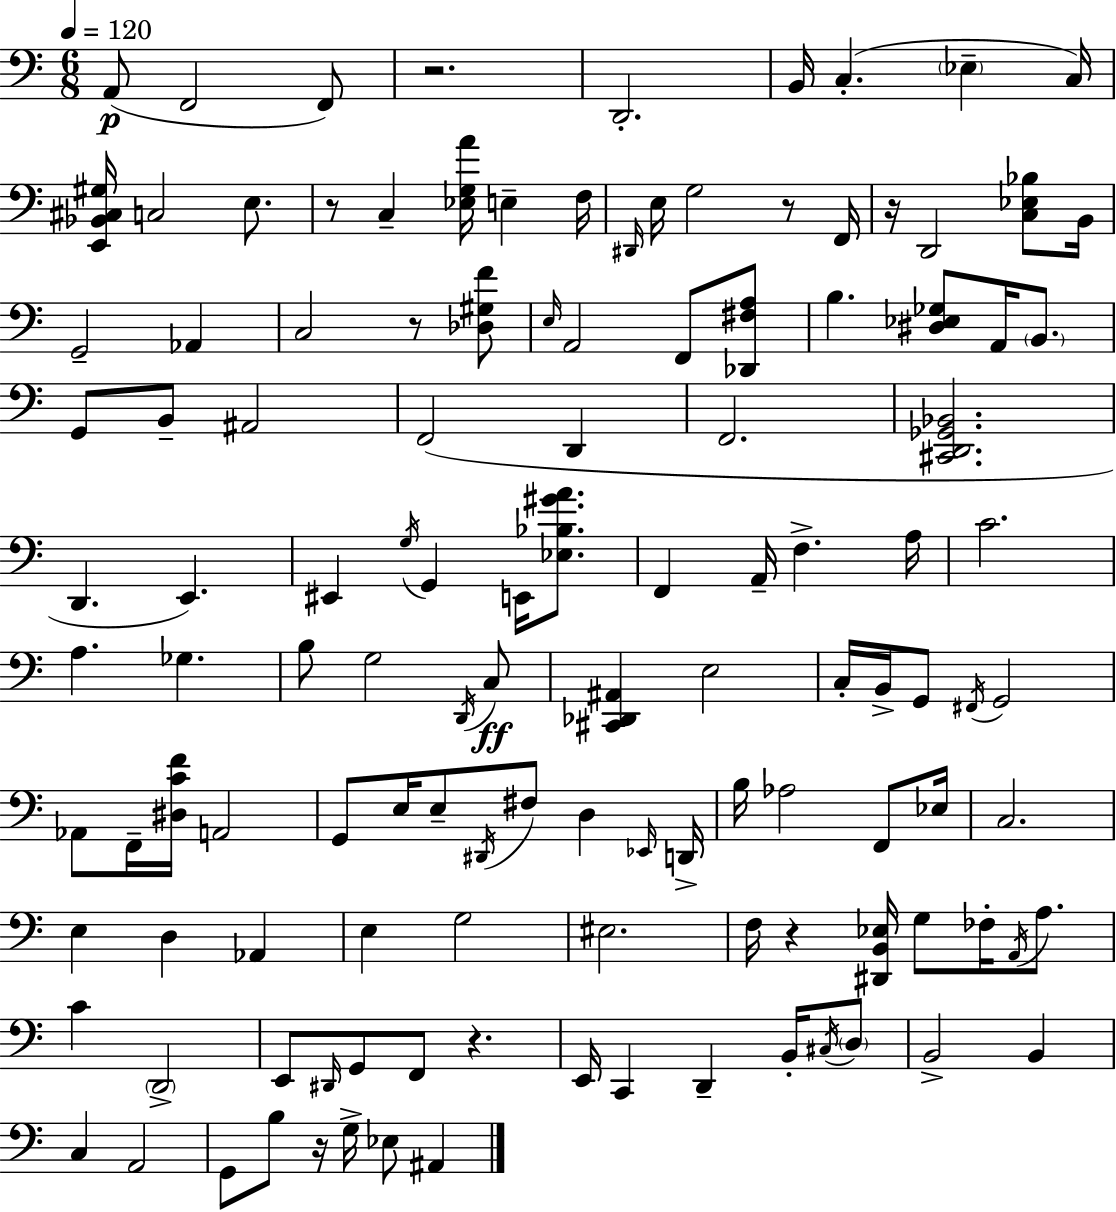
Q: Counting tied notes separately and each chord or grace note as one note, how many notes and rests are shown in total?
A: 124